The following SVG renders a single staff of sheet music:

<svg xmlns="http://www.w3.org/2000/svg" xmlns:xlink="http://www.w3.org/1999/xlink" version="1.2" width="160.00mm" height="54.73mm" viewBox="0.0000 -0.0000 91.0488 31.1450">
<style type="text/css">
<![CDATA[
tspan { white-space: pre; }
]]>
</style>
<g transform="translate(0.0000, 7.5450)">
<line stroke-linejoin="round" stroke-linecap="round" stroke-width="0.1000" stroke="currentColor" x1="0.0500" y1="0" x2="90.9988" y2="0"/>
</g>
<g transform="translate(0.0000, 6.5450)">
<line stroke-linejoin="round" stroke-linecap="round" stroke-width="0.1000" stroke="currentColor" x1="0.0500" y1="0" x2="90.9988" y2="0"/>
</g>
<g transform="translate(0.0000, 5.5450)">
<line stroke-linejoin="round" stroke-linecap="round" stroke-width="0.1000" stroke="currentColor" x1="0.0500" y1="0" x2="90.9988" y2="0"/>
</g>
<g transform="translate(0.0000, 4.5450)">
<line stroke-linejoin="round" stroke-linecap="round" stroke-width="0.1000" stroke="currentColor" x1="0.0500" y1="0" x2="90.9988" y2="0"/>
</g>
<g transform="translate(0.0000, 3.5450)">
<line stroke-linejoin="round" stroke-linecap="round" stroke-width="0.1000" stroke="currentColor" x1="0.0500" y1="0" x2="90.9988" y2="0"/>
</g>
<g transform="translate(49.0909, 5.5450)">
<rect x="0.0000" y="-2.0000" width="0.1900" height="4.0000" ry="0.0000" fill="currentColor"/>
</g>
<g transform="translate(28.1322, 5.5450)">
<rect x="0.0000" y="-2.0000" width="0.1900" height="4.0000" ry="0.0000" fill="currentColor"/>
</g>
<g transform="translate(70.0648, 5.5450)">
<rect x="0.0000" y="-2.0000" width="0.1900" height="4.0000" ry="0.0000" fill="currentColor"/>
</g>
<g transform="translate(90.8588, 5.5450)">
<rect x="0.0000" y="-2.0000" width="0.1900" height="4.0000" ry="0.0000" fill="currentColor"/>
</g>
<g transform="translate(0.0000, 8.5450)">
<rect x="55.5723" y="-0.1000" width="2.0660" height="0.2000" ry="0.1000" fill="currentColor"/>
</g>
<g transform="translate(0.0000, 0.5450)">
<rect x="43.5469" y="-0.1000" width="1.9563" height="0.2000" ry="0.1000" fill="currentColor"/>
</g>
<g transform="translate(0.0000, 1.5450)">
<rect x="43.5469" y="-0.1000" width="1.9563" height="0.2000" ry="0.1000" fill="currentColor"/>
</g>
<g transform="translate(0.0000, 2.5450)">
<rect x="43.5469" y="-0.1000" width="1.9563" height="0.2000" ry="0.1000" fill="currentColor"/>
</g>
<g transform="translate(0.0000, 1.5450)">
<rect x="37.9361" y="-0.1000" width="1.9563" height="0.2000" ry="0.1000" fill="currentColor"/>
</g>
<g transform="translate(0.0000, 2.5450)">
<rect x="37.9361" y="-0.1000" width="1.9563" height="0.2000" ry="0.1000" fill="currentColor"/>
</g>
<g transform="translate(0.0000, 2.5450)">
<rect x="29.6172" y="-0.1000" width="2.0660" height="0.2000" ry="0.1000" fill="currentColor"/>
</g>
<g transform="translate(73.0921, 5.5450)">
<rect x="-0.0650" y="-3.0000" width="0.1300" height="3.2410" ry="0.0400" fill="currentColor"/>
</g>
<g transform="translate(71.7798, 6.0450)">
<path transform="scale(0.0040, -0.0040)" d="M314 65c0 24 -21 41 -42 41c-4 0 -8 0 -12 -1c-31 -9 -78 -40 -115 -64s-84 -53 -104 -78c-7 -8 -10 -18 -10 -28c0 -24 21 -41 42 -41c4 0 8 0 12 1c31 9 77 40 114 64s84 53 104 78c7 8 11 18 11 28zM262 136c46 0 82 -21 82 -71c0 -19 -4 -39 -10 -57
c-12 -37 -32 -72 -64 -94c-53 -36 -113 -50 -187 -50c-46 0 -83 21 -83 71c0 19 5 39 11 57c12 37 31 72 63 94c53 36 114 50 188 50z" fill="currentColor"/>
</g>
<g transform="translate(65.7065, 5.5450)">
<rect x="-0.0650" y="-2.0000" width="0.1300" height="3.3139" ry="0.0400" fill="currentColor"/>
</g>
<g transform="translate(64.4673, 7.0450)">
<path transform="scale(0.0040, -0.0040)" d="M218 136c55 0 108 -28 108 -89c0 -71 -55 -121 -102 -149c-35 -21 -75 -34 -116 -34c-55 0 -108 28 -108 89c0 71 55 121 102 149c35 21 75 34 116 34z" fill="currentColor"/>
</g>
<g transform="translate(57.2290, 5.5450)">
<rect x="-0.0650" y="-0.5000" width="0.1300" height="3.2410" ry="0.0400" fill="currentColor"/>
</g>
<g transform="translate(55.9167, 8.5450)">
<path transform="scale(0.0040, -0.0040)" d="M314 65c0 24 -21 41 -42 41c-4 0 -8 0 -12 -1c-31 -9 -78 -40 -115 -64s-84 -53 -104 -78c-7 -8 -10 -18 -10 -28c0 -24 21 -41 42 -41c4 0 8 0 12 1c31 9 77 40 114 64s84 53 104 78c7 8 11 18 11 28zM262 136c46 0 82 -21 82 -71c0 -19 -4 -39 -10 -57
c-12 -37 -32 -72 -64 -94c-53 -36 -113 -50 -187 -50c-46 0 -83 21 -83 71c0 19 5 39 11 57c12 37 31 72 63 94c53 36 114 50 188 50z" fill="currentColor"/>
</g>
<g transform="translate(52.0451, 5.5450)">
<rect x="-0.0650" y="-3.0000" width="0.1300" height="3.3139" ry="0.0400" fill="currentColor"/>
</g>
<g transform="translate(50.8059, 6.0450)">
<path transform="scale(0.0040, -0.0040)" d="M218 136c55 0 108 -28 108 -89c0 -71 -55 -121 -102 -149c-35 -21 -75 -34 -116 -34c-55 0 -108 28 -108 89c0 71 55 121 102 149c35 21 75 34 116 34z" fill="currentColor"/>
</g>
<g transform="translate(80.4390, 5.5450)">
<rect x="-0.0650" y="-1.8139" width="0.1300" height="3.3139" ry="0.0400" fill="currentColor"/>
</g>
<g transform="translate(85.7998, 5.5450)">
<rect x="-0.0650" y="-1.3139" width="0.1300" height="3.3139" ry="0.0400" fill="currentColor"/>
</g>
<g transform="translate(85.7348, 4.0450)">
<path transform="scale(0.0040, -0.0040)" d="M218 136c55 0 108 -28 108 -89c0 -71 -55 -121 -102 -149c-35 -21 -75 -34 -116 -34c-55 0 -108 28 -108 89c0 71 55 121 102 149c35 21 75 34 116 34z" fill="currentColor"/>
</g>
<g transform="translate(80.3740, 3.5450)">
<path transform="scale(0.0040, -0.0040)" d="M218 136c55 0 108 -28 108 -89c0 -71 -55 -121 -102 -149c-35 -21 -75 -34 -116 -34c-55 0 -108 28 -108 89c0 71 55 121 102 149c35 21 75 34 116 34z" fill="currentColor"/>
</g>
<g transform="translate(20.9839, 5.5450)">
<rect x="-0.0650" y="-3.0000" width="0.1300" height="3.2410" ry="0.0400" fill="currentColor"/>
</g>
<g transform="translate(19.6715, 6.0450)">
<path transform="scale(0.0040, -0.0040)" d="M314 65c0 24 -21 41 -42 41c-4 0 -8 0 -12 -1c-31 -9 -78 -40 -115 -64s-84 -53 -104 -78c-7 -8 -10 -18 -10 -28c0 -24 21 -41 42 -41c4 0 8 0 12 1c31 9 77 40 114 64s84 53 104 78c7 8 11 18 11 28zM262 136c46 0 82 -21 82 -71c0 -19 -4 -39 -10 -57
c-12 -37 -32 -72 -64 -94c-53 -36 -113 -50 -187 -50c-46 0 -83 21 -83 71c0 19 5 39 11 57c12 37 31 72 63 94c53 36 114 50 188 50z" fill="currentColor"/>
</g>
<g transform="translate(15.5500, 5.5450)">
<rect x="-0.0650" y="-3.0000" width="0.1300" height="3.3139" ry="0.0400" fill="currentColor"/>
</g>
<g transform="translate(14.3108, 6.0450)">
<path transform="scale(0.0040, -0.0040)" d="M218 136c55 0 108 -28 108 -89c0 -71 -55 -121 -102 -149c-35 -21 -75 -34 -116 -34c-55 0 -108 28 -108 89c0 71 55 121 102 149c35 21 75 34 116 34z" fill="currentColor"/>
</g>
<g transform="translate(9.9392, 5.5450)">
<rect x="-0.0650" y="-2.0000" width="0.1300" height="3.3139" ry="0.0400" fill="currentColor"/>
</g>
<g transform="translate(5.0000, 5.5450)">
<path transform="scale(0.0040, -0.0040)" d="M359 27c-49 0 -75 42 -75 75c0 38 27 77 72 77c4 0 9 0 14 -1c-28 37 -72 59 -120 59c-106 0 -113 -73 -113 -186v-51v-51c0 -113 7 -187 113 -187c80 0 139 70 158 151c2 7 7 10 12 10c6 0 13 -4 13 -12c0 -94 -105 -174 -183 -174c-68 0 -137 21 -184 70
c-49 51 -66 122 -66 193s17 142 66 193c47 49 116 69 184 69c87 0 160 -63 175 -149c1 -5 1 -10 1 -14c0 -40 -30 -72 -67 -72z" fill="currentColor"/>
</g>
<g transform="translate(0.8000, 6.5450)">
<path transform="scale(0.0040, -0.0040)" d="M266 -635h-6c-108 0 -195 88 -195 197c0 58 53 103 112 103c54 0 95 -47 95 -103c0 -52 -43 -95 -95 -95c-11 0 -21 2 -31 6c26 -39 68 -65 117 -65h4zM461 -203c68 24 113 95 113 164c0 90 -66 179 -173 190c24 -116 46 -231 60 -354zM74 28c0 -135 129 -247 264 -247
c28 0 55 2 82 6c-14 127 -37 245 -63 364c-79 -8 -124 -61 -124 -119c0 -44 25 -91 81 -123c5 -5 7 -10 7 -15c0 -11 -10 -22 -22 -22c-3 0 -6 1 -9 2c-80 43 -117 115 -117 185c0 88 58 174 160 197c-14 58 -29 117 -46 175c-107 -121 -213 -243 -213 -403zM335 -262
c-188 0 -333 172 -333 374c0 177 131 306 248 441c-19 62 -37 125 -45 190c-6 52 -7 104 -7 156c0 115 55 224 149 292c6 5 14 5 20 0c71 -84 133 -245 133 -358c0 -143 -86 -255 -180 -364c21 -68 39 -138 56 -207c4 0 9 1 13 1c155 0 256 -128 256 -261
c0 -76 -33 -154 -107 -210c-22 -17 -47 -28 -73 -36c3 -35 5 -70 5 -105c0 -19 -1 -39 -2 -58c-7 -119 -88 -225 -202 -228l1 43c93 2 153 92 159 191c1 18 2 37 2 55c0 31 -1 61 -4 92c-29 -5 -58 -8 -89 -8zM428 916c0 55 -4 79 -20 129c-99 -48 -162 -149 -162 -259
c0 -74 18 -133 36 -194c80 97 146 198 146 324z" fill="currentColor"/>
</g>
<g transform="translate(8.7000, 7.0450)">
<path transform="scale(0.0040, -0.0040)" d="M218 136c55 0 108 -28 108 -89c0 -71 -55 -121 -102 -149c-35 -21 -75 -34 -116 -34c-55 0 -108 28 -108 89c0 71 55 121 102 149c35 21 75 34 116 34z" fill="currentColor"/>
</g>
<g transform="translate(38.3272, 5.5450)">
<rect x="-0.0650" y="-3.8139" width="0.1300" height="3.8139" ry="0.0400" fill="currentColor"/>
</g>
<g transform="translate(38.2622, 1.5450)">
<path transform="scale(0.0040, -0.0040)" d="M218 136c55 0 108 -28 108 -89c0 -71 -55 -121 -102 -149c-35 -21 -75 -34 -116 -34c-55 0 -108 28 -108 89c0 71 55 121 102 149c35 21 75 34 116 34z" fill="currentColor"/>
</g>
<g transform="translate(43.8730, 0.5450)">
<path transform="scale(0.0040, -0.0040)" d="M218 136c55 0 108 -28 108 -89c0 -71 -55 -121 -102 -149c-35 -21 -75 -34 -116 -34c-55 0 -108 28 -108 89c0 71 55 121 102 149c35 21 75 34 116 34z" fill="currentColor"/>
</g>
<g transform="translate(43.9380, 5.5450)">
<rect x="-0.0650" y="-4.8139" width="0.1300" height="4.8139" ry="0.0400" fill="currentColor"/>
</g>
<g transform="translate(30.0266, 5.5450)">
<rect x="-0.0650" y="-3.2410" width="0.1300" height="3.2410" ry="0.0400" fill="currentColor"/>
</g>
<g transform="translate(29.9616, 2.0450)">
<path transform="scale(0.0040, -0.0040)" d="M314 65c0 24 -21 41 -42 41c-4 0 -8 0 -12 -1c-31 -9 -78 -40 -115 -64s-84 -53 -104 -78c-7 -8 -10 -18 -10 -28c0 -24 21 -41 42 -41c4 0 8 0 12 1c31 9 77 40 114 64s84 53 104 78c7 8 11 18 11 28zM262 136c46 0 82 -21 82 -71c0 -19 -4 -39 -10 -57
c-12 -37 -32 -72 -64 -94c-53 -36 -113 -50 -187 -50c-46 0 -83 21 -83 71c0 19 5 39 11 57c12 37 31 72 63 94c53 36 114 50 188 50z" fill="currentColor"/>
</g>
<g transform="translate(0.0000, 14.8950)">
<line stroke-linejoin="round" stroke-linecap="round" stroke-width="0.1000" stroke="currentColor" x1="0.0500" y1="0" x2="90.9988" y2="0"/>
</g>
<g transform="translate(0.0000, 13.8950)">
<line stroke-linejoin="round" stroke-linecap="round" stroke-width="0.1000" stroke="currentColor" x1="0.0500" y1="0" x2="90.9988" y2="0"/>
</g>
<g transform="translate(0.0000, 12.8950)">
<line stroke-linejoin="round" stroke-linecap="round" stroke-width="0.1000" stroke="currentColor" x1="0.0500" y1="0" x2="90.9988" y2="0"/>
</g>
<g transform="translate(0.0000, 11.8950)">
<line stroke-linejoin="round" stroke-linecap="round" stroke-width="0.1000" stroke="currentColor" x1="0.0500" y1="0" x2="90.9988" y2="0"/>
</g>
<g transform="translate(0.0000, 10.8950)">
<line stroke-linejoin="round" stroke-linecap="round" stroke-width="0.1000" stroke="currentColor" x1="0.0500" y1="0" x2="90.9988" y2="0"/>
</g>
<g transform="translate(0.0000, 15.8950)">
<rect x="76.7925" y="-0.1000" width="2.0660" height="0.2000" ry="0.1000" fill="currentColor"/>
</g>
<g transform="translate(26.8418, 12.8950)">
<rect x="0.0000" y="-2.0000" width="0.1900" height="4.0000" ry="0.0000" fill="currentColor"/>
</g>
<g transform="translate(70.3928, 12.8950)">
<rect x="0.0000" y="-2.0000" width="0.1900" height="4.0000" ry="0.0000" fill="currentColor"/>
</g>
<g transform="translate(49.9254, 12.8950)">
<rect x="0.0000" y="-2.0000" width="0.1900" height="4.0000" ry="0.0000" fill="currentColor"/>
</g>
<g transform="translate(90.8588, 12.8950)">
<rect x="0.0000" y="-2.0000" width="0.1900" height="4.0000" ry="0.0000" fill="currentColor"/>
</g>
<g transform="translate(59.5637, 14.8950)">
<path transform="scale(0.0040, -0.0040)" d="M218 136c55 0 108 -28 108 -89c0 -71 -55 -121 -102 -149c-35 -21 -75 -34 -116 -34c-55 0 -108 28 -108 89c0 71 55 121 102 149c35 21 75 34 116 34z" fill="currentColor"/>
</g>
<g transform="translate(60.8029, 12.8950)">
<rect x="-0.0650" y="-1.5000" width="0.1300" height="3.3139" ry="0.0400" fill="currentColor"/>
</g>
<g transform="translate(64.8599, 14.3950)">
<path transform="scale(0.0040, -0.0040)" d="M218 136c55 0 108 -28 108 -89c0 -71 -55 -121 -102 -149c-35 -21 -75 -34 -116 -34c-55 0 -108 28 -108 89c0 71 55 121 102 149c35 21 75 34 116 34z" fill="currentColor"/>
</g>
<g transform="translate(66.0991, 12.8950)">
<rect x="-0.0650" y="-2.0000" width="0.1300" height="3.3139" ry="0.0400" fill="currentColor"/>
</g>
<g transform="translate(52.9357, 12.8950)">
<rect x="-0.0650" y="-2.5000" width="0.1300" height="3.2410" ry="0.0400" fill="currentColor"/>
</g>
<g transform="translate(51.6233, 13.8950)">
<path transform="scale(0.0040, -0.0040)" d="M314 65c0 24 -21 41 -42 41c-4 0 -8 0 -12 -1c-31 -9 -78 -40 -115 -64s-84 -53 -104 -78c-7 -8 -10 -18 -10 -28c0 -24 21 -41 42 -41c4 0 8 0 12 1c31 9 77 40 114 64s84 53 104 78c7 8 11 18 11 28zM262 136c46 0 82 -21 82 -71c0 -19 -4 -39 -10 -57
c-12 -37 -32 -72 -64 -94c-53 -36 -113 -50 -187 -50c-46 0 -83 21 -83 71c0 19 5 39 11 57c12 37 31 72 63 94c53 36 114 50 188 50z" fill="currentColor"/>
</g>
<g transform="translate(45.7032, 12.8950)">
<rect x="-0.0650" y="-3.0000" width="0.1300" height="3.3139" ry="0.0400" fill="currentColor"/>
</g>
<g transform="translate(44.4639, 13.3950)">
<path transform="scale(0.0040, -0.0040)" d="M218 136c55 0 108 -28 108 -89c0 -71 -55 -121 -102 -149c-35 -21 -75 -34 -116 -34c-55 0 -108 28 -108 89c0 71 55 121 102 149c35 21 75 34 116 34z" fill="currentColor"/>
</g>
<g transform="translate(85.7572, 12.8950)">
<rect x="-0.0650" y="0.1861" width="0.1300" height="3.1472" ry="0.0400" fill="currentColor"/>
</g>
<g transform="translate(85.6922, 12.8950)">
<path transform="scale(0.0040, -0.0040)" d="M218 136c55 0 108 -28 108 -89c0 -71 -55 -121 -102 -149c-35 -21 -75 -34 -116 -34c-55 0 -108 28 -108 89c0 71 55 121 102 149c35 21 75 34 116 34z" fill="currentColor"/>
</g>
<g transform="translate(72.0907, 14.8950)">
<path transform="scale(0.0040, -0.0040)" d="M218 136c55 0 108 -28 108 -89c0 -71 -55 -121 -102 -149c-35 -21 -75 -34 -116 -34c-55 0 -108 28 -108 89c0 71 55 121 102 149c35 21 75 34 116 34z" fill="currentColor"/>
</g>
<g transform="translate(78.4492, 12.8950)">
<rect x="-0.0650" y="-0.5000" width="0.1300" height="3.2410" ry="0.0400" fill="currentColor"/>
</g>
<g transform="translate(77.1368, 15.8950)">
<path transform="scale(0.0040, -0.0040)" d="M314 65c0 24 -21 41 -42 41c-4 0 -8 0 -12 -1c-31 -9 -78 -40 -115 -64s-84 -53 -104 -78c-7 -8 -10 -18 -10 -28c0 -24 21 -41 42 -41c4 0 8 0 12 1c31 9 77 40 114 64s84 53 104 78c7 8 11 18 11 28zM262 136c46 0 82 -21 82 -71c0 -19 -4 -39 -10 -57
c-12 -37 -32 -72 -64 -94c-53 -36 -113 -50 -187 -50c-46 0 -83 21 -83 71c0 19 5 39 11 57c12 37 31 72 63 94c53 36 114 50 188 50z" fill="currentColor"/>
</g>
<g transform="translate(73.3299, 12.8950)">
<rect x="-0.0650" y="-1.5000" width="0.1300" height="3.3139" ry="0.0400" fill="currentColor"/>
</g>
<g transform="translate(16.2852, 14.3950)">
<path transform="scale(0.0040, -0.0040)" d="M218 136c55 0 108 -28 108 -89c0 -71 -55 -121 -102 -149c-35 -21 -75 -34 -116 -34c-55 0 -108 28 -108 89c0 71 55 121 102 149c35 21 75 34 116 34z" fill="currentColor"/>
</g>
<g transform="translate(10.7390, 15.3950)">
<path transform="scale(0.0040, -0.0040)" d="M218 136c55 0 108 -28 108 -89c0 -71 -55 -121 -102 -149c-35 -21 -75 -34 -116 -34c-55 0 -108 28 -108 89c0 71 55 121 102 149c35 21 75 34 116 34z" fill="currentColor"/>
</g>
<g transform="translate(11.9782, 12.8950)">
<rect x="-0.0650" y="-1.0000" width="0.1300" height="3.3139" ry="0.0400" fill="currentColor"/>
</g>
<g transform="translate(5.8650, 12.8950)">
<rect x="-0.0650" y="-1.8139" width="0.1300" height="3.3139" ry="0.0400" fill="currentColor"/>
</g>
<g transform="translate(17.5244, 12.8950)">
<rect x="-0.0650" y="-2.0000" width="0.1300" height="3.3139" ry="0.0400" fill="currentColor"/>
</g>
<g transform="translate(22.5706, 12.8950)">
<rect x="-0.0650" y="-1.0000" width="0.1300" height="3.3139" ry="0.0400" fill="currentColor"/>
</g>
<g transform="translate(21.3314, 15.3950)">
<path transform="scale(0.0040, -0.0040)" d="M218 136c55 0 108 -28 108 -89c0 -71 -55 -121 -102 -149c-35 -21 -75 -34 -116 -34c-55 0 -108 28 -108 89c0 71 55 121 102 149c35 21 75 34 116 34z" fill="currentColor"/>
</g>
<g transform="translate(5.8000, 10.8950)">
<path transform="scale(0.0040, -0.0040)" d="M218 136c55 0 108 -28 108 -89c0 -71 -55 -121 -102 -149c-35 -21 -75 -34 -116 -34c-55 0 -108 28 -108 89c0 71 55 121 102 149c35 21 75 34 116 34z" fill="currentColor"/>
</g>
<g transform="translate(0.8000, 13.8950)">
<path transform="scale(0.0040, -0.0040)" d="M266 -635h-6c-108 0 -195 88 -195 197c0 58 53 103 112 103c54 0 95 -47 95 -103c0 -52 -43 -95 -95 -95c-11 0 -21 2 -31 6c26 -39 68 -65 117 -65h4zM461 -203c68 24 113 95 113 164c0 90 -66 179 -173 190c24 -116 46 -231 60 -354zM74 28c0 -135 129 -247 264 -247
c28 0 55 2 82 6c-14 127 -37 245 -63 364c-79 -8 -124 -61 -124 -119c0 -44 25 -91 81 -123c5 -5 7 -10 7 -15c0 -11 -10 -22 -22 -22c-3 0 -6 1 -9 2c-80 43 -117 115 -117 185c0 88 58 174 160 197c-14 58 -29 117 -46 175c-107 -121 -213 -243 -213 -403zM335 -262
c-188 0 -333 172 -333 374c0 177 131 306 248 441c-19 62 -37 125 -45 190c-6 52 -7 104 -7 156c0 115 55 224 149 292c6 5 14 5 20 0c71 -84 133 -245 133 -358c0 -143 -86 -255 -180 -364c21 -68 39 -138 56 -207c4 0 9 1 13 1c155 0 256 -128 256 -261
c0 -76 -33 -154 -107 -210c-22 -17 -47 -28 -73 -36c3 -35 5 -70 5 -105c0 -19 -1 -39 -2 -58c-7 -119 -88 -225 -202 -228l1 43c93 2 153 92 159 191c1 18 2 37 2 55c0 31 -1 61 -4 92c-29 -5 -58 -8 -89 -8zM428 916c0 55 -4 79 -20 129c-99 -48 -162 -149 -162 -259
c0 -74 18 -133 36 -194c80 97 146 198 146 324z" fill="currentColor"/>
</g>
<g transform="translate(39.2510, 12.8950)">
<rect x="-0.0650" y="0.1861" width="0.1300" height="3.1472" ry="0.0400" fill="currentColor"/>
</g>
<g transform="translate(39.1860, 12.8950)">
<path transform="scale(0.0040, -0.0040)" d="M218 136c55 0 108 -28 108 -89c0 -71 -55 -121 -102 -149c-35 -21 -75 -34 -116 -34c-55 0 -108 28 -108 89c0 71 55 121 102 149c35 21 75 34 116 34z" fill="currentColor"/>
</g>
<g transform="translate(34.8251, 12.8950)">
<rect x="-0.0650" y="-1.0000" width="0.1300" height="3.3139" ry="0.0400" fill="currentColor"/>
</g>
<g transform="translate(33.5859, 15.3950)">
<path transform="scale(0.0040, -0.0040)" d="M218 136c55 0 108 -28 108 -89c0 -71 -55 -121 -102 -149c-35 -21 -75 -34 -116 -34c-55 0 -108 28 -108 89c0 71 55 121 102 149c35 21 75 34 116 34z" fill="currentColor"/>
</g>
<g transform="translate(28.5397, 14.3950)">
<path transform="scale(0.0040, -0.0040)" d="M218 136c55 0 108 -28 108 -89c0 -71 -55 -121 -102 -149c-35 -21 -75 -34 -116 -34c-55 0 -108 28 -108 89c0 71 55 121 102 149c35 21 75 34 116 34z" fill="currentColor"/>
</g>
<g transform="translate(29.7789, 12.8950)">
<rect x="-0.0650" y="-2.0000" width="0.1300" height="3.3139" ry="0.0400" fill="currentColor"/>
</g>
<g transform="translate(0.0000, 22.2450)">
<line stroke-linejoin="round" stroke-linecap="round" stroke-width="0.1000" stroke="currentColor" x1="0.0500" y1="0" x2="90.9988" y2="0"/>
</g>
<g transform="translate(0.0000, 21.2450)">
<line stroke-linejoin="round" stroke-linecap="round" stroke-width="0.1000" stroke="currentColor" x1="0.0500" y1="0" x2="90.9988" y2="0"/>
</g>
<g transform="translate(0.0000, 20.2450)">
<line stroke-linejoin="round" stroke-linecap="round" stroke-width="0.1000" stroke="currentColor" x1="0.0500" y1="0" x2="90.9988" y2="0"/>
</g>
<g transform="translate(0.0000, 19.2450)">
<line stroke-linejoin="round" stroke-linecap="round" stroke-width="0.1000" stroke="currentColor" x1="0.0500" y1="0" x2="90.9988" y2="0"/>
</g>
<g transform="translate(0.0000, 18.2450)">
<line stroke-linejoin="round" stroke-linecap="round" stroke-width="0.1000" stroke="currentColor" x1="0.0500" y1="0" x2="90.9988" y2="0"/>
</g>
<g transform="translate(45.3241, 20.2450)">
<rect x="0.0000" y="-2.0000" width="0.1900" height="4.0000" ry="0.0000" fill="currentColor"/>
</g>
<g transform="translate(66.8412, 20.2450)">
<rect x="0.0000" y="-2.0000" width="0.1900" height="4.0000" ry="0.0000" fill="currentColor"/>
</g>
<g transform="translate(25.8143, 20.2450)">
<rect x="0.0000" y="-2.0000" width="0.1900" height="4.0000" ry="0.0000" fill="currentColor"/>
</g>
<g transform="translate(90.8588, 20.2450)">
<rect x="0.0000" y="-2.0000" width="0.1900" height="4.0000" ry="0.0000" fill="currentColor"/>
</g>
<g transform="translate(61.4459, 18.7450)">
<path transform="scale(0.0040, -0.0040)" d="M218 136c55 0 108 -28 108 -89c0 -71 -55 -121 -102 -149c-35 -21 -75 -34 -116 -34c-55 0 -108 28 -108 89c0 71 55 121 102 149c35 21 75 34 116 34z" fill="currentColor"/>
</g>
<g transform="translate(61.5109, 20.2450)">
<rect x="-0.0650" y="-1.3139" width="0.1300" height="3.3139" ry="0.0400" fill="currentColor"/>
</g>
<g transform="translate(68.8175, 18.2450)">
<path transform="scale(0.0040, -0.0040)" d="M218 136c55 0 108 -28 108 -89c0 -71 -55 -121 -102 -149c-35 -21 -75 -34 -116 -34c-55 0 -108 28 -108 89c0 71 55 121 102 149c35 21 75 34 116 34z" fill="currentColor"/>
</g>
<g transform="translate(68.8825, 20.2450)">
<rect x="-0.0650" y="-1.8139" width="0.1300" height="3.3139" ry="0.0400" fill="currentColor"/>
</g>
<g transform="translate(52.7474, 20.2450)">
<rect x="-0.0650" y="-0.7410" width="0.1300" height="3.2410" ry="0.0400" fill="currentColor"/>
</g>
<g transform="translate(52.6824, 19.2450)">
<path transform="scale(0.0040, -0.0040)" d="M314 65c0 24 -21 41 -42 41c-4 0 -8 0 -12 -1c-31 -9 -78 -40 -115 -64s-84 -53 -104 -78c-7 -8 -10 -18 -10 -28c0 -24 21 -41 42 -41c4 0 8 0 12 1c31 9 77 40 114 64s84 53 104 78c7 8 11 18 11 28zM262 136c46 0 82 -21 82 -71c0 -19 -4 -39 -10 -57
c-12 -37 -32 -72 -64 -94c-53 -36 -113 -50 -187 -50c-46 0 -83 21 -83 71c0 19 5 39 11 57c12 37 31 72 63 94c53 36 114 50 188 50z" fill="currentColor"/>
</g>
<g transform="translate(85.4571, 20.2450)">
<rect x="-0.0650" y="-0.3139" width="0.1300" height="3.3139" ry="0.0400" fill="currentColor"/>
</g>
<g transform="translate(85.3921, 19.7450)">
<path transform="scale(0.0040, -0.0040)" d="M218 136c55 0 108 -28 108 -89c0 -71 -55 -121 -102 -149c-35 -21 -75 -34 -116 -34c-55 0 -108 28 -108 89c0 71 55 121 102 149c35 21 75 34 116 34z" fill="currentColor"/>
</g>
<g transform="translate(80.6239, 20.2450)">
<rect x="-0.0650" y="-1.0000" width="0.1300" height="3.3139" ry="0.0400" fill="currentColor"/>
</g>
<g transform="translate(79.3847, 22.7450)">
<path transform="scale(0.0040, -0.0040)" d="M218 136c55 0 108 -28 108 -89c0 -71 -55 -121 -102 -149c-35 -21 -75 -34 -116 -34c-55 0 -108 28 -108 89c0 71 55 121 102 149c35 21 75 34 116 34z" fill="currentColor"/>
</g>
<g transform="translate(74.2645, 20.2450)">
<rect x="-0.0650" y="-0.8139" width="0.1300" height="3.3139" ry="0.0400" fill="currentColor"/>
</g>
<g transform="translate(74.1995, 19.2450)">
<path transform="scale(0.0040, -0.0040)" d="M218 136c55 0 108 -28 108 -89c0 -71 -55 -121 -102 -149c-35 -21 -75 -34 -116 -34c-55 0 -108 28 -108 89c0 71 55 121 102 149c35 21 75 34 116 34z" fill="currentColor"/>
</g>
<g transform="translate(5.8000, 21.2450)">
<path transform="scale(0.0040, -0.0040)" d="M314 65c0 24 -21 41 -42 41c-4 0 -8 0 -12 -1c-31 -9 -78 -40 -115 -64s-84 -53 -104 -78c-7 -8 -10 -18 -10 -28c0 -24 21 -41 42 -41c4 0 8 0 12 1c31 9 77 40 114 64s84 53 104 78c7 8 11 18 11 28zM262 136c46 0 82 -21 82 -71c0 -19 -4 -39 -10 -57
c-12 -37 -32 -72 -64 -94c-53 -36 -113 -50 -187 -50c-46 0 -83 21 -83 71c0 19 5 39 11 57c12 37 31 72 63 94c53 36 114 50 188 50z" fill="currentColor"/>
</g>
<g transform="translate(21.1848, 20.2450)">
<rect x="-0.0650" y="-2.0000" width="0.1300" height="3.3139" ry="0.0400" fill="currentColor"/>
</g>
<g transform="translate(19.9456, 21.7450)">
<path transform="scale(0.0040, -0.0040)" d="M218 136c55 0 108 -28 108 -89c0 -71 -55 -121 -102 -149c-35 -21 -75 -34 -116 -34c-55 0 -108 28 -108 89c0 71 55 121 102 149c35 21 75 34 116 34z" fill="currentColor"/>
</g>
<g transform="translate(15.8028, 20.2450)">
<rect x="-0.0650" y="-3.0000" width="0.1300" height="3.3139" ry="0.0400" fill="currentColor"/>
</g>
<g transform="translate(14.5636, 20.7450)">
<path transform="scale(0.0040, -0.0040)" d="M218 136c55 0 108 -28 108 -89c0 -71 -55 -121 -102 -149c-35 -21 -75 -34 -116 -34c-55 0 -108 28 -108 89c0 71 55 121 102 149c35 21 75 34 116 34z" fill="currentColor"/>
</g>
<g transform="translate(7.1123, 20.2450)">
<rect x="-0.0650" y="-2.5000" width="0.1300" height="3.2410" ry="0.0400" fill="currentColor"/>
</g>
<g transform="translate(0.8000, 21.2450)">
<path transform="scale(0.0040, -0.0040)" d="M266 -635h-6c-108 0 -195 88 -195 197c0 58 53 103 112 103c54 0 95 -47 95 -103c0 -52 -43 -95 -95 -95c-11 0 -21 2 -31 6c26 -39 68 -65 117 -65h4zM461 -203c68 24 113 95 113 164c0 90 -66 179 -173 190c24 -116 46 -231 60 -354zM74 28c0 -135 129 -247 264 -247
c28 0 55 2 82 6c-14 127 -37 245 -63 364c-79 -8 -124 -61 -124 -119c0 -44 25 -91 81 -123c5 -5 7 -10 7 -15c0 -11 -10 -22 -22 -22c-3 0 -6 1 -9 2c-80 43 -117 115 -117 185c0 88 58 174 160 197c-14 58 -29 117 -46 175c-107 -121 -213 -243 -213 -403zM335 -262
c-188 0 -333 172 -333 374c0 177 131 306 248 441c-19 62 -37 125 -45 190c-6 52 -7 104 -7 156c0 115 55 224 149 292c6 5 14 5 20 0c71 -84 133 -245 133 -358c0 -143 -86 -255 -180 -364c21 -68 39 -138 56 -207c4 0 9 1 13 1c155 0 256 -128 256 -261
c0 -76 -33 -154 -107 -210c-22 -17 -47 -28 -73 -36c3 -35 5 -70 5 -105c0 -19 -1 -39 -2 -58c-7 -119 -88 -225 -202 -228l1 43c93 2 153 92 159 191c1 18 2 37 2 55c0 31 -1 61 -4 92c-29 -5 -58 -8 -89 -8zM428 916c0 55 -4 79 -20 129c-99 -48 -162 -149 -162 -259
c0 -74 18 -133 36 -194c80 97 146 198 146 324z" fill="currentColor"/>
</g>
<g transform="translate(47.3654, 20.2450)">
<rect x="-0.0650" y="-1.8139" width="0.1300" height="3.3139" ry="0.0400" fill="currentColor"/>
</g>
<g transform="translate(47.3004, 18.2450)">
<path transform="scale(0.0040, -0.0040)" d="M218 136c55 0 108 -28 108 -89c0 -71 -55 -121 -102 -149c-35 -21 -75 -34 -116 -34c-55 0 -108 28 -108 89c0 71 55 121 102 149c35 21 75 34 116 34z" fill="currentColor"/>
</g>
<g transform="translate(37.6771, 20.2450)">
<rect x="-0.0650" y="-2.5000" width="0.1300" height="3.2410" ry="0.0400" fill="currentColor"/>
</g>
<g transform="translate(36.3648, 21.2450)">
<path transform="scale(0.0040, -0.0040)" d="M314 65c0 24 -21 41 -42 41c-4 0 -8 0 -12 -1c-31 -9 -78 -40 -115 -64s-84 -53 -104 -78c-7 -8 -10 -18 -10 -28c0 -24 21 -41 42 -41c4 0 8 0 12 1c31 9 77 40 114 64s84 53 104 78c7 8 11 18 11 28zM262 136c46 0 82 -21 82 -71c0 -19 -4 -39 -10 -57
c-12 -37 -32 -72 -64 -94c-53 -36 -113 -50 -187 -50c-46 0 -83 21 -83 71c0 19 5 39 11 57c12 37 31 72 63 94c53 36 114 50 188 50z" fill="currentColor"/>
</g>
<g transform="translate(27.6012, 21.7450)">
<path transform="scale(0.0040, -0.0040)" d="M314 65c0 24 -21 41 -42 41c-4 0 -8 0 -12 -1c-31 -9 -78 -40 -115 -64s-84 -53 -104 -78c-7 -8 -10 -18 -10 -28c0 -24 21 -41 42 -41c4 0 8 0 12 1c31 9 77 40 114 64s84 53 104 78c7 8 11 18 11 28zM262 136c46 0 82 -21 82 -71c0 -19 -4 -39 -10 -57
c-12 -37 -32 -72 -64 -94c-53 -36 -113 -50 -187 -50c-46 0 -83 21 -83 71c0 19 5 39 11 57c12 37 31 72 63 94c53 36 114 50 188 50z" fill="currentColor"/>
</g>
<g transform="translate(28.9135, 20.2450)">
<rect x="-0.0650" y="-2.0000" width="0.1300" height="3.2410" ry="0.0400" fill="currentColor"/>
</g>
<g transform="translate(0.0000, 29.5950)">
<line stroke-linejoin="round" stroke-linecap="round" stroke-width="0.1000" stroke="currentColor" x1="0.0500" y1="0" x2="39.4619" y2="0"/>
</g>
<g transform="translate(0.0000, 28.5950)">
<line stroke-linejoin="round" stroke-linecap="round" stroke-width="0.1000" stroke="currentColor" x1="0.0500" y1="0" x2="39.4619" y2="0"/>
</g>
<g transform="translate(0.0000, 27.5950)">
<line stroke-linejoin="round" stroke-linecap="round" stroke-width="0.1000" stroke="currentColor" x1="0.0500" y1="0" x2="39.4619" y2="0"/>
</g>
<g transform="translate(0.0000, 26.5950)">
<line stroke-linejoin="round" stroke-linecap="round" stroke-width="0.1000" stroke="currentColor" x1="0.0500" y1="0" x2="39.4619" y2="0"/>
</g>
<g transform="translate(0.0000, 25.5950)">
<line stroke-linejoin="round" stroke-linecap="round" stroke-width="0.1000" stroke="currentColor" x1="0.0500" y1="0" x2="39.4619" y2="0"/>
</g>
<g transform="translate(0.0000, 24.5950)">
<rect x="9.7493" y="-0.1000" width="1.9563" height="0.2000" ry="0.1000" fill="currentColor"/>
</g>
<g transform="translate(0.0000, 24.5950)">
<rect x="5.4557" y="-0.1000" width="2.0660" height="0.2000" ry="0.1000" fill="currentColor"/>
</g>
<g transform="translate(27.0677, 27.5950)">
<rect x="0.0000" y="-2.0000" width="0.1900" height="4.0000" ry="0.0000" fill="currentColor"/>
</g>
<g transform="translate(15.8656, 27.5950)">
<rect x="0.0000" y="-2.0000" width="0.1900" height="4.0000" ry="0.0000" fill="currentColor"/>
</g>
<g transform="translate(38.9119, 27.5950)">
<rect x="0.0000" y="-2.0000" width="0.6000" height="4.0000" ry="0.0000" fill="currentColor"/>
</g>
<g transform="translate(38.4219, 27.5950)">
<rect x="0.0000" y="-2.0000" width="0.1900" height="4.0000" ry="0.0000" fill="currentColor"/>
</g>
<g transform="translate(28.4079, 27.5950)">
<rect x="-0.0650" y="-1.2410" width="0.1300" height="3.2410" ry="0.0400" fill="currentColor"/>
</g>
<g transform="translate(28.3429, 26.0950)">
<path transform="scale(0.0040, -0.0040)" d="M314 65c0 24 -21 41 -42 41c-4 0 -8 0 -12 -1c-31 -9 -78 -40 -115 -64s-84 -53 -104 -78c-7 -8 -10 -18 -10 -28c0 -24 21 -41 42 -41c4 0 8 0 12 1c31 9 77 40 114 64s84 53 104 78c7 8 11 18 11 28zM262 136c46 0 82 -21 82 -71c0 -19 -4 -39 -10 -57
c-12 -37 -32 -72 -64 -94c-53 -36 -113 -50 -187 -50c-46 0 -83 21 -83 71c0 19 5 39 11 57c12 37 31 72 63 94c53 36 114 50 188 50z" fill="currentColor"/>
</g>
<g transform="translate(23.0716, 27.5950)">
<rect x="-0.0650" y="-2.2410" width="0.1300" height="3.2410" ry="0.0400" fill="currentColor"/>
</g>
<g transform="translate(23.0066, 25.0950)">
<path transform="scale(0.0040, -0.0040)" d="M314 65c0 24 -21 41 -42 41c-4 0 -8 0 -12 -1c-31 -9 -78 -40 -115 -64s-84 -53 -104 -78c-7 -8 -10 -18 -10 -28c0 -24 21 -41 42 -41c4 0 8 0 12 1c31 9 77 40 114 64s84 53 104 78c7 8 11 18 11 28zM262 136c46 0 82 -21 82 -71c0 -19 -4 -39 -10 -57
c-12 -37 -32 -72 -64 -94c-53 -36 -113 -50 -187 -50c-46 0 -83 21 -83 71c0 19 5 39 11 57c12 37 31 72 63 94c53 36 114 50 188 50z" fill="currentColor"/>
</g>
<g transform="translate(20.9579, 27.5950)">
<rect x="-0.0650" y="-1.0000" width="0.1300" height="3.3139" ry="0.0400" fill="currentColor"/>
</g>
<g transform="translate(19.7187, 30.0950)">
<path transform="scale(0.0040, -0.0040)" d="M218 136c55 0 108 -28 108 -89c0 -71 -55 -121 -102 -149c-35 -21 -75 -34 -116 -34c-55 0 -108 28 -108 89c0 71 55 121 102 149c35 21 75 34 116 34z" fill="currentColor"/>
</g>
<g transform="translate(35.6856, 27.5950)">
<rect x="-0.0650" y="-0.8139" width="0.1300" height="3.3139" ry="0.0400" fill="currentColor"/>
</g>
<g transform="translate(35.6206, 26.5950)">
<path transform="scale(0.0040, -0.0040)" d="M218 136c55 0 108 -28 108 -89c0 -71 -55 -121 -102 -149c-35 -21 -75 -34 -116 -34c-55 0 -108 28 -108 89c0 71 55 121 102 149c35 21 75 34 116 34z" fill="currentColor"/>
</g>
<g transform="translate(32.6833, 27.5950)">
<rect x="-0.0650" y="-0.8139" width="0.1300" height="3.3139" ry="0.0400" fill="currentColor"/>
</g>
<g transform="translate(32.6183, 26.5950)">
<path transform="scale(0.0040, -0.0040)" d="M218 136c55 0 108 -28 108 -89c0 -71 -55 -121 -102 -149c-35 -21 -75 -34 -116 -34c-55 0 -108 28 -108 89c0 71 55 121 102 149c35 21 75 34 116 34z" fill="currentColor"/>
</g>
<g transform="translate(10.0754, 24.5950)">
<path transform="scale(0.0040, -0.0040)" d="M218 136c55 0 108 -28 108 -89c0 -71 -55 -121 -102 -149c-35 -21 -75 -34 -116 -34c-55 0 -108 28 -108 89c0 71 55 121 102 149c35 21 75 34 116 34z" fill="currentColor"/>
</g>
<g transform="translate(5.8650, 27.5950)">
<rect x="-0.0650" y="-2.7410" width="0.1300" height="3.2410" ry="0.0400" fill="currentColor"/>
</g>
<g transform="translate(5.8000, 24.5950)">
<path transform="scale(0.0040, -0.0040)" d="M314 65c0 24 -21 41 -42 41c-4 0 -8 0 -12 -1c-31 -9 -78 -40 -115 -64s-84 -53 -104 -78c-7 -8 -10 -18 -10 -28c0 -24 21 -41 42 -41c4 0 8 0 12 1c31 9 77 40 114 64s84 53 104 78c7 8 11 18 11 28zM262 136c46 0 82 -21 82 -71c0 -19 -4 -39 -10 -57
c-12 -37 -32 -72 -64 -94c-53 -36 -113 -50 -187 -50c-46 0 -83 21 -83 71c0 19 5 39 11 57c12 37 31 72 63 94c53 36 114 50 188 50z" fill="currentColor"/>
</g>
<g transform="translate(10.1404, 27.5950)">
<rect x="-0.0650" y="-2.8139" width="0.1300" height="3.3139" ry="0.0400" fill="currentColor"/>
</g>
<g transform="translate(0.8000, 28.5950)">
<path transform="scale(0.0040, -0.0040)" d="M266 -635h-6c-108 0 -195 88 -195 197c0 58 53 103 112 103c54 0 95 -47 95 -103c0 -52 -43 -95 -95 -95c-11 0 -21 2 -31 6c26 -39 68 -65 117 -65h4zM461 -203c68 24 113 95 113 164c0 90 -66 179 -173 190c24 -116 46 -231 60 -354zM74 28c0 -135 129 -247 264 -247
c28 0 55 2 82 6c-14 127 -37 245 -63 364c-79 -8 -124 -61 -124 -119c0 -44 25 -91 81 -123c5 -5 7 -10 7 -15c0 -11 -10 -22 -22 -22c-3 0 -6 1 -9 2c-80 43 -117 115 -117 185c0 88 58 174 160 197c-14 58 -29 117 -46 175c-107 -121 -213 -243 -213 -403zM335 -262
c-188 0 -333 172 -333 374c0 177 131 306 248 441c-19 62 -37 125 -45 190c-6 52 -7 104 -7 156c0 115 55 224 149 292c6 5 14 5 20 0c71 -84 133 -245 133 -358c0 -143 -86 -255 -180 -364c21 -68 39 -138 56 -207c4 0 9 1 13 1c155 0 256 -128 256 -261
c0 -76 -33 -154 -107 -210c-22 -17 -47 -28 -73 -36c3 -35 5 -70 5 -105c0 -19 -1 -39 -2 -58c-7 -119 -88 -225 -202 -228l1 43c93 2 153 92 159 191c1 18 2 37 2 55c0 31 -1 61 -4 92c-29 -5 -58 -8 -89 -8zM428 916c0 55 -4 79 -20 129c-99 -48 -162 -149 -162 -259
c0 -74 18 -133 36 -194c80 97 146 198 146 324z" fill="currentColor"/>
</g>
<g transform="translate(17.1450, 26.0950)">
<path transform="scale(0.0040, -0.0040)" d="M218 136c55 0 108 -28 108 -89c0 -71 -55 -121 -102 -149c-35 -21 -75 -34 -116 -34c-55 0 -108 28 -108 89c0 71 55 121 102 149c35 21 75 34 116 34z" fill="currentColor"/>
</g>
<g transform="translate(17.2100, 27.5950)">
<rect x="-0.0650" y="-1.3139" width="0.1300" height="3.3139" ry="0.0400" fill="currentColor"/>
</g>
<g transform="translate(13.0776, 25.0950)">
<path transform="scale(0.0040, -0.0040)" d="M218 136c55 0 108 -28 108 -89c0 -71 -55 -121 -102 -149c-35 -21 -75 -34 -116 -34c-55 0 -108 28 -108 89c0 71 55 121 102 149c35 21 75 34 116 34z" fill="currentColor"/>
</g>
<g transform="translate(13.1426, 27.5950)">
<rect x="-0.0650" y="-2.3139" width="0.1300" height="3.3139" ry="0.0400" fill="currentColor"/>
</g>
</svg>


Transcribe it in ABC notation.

X:1
T:
M:C
L:1/8
K:C
F2 A2 A4 | b4 c'2 e'2 | A2 C4 F2 | A4 f2 e2 |
f2 D2 F2 D2 | F2 D2 B2 A2 | G4 E2 F2 | E2 C4 B2 |
G4 A2 F2 | F4 G4 | f2 d4 e2 | f2 d2 D2 c2 |
a4 a2 g2 | e2 D2 g4 | e4 d2 d2 |]